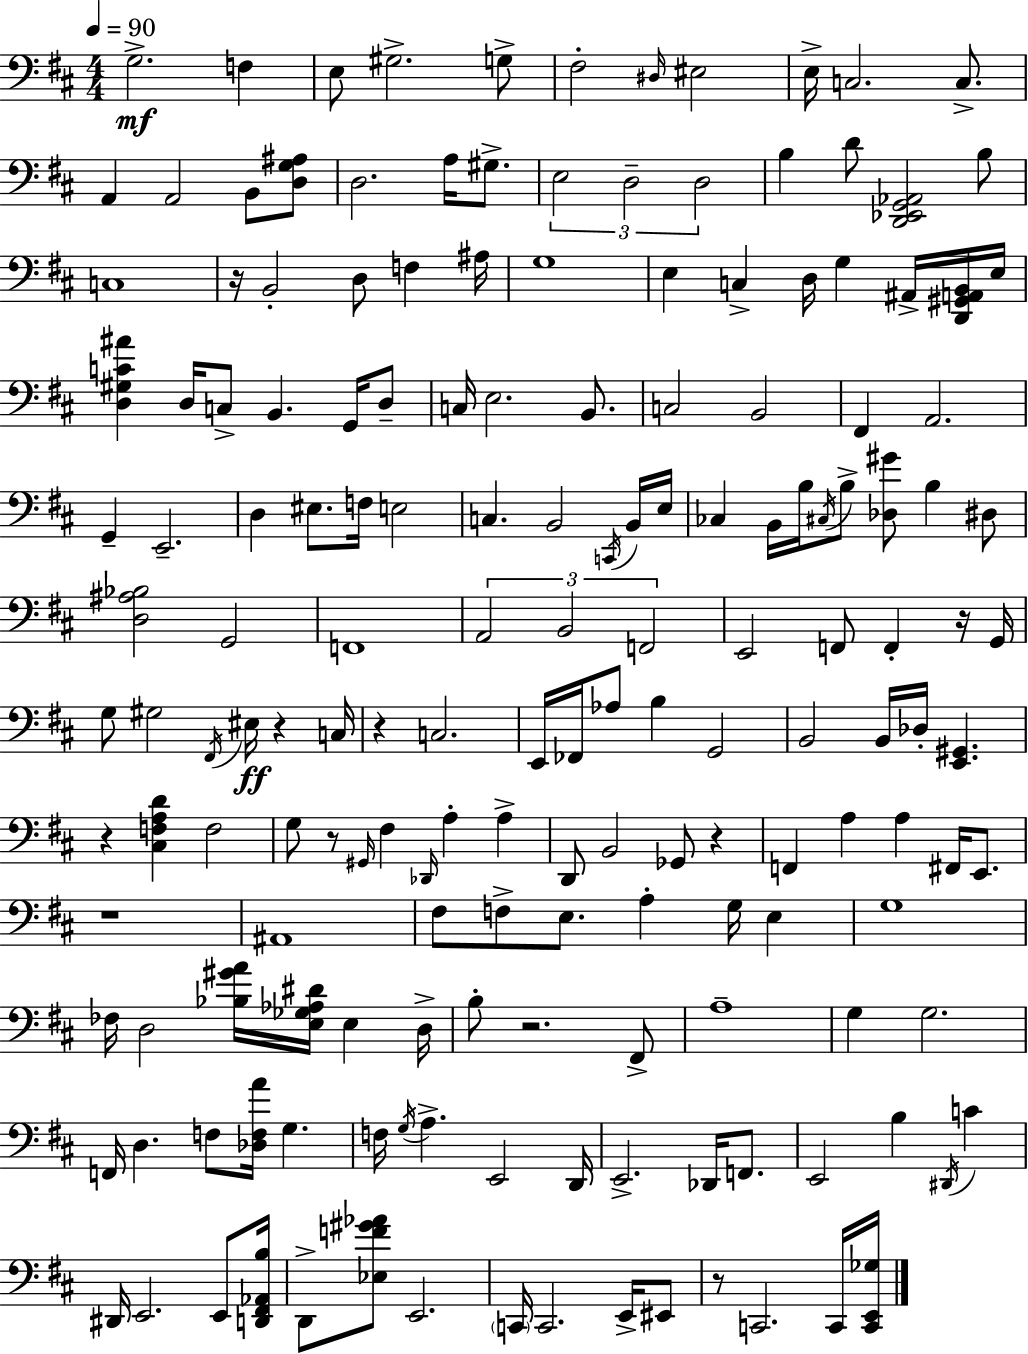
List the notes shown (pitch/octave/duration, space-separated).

G3/h. F3/q E3/e G#3/h. G3/e F#3/h {D#3/s} E#3/h E3/s C3/h. C3/e. A2/q A2/h B2/e [D3,G3,A#3]/e D3/h. A3/s G#3/e. 3(E3/h D3/h D3/h) B3/q D4/e [D2,Eb2,G2,Ab2]/h B3/e C3/w R/s B2/h D3/e F3/q A#3/s G3/w E3/q C3/q D3/s G3/q A#2/s [D2,G#2,A2,B2]/s E3/s [D3,G#3,C4,A#4]/q D3/s C3/e B2/q. G2/s D3/e C3/s E3/h. B2/e. C3/h B2/h F#2/q A2/h. G2/q E2/h. D3/q E#3/e. F3/s E3/h C3/q. B2/h {C2/s} B2/s E3/s Cb3/q B2/s B3/s {C#3/s} B3/e [Db3,G#4]/e B3/q D#3/e [D3,A#3,Bb3]/h G2/h F2/w 3(A2/h B2/h F2/h) E2/h F2/e F2/q R/s G2/s G3/e G#3/h {F#2/s} E#3/s R/q C3/s R/q C3/h. E2/s Fb2/s Ab3/e B3/q G2/h B2/h B2/s Db3/s [E2,G#2]/q. R/q [C#3,F3,A3,D4]/q F3/h G3/e R/e {G#2/s} F#3/q {Db2/s} A3/q A3/q D2/e B2/h Gb2/e R/q F2/q A3/q A3/q F#2/s E2/e. R/w A#2/w F#3/e F3/e E3/e. A3/q G3/s E3/q G3/w Fb3/s D3/h [Bb3,G#4,A4]/s [E3,Gb3,Ab3,D#4]/s E3/q D3/s B3/e R/h. F#2/e A3/w G3/q G3/h. F2/s D3/q. F3/e [Db3,F3,A4]/s G3/q. F3/s {G3/s} A3/q. E2/h D2/s E2/h. Db2/s F2/e. E2/h B3/q {D#2/s} C4/q D#2/s E2/h. E2/e [D2,F#2,Ab2,B3]/s D2/e [Eb3,F4,G#4,Ab4]/e E2/h. C2/s C2/h. E2/s E#2/e R/e C2/h. C2/s [C2,E2,Gb3]/s